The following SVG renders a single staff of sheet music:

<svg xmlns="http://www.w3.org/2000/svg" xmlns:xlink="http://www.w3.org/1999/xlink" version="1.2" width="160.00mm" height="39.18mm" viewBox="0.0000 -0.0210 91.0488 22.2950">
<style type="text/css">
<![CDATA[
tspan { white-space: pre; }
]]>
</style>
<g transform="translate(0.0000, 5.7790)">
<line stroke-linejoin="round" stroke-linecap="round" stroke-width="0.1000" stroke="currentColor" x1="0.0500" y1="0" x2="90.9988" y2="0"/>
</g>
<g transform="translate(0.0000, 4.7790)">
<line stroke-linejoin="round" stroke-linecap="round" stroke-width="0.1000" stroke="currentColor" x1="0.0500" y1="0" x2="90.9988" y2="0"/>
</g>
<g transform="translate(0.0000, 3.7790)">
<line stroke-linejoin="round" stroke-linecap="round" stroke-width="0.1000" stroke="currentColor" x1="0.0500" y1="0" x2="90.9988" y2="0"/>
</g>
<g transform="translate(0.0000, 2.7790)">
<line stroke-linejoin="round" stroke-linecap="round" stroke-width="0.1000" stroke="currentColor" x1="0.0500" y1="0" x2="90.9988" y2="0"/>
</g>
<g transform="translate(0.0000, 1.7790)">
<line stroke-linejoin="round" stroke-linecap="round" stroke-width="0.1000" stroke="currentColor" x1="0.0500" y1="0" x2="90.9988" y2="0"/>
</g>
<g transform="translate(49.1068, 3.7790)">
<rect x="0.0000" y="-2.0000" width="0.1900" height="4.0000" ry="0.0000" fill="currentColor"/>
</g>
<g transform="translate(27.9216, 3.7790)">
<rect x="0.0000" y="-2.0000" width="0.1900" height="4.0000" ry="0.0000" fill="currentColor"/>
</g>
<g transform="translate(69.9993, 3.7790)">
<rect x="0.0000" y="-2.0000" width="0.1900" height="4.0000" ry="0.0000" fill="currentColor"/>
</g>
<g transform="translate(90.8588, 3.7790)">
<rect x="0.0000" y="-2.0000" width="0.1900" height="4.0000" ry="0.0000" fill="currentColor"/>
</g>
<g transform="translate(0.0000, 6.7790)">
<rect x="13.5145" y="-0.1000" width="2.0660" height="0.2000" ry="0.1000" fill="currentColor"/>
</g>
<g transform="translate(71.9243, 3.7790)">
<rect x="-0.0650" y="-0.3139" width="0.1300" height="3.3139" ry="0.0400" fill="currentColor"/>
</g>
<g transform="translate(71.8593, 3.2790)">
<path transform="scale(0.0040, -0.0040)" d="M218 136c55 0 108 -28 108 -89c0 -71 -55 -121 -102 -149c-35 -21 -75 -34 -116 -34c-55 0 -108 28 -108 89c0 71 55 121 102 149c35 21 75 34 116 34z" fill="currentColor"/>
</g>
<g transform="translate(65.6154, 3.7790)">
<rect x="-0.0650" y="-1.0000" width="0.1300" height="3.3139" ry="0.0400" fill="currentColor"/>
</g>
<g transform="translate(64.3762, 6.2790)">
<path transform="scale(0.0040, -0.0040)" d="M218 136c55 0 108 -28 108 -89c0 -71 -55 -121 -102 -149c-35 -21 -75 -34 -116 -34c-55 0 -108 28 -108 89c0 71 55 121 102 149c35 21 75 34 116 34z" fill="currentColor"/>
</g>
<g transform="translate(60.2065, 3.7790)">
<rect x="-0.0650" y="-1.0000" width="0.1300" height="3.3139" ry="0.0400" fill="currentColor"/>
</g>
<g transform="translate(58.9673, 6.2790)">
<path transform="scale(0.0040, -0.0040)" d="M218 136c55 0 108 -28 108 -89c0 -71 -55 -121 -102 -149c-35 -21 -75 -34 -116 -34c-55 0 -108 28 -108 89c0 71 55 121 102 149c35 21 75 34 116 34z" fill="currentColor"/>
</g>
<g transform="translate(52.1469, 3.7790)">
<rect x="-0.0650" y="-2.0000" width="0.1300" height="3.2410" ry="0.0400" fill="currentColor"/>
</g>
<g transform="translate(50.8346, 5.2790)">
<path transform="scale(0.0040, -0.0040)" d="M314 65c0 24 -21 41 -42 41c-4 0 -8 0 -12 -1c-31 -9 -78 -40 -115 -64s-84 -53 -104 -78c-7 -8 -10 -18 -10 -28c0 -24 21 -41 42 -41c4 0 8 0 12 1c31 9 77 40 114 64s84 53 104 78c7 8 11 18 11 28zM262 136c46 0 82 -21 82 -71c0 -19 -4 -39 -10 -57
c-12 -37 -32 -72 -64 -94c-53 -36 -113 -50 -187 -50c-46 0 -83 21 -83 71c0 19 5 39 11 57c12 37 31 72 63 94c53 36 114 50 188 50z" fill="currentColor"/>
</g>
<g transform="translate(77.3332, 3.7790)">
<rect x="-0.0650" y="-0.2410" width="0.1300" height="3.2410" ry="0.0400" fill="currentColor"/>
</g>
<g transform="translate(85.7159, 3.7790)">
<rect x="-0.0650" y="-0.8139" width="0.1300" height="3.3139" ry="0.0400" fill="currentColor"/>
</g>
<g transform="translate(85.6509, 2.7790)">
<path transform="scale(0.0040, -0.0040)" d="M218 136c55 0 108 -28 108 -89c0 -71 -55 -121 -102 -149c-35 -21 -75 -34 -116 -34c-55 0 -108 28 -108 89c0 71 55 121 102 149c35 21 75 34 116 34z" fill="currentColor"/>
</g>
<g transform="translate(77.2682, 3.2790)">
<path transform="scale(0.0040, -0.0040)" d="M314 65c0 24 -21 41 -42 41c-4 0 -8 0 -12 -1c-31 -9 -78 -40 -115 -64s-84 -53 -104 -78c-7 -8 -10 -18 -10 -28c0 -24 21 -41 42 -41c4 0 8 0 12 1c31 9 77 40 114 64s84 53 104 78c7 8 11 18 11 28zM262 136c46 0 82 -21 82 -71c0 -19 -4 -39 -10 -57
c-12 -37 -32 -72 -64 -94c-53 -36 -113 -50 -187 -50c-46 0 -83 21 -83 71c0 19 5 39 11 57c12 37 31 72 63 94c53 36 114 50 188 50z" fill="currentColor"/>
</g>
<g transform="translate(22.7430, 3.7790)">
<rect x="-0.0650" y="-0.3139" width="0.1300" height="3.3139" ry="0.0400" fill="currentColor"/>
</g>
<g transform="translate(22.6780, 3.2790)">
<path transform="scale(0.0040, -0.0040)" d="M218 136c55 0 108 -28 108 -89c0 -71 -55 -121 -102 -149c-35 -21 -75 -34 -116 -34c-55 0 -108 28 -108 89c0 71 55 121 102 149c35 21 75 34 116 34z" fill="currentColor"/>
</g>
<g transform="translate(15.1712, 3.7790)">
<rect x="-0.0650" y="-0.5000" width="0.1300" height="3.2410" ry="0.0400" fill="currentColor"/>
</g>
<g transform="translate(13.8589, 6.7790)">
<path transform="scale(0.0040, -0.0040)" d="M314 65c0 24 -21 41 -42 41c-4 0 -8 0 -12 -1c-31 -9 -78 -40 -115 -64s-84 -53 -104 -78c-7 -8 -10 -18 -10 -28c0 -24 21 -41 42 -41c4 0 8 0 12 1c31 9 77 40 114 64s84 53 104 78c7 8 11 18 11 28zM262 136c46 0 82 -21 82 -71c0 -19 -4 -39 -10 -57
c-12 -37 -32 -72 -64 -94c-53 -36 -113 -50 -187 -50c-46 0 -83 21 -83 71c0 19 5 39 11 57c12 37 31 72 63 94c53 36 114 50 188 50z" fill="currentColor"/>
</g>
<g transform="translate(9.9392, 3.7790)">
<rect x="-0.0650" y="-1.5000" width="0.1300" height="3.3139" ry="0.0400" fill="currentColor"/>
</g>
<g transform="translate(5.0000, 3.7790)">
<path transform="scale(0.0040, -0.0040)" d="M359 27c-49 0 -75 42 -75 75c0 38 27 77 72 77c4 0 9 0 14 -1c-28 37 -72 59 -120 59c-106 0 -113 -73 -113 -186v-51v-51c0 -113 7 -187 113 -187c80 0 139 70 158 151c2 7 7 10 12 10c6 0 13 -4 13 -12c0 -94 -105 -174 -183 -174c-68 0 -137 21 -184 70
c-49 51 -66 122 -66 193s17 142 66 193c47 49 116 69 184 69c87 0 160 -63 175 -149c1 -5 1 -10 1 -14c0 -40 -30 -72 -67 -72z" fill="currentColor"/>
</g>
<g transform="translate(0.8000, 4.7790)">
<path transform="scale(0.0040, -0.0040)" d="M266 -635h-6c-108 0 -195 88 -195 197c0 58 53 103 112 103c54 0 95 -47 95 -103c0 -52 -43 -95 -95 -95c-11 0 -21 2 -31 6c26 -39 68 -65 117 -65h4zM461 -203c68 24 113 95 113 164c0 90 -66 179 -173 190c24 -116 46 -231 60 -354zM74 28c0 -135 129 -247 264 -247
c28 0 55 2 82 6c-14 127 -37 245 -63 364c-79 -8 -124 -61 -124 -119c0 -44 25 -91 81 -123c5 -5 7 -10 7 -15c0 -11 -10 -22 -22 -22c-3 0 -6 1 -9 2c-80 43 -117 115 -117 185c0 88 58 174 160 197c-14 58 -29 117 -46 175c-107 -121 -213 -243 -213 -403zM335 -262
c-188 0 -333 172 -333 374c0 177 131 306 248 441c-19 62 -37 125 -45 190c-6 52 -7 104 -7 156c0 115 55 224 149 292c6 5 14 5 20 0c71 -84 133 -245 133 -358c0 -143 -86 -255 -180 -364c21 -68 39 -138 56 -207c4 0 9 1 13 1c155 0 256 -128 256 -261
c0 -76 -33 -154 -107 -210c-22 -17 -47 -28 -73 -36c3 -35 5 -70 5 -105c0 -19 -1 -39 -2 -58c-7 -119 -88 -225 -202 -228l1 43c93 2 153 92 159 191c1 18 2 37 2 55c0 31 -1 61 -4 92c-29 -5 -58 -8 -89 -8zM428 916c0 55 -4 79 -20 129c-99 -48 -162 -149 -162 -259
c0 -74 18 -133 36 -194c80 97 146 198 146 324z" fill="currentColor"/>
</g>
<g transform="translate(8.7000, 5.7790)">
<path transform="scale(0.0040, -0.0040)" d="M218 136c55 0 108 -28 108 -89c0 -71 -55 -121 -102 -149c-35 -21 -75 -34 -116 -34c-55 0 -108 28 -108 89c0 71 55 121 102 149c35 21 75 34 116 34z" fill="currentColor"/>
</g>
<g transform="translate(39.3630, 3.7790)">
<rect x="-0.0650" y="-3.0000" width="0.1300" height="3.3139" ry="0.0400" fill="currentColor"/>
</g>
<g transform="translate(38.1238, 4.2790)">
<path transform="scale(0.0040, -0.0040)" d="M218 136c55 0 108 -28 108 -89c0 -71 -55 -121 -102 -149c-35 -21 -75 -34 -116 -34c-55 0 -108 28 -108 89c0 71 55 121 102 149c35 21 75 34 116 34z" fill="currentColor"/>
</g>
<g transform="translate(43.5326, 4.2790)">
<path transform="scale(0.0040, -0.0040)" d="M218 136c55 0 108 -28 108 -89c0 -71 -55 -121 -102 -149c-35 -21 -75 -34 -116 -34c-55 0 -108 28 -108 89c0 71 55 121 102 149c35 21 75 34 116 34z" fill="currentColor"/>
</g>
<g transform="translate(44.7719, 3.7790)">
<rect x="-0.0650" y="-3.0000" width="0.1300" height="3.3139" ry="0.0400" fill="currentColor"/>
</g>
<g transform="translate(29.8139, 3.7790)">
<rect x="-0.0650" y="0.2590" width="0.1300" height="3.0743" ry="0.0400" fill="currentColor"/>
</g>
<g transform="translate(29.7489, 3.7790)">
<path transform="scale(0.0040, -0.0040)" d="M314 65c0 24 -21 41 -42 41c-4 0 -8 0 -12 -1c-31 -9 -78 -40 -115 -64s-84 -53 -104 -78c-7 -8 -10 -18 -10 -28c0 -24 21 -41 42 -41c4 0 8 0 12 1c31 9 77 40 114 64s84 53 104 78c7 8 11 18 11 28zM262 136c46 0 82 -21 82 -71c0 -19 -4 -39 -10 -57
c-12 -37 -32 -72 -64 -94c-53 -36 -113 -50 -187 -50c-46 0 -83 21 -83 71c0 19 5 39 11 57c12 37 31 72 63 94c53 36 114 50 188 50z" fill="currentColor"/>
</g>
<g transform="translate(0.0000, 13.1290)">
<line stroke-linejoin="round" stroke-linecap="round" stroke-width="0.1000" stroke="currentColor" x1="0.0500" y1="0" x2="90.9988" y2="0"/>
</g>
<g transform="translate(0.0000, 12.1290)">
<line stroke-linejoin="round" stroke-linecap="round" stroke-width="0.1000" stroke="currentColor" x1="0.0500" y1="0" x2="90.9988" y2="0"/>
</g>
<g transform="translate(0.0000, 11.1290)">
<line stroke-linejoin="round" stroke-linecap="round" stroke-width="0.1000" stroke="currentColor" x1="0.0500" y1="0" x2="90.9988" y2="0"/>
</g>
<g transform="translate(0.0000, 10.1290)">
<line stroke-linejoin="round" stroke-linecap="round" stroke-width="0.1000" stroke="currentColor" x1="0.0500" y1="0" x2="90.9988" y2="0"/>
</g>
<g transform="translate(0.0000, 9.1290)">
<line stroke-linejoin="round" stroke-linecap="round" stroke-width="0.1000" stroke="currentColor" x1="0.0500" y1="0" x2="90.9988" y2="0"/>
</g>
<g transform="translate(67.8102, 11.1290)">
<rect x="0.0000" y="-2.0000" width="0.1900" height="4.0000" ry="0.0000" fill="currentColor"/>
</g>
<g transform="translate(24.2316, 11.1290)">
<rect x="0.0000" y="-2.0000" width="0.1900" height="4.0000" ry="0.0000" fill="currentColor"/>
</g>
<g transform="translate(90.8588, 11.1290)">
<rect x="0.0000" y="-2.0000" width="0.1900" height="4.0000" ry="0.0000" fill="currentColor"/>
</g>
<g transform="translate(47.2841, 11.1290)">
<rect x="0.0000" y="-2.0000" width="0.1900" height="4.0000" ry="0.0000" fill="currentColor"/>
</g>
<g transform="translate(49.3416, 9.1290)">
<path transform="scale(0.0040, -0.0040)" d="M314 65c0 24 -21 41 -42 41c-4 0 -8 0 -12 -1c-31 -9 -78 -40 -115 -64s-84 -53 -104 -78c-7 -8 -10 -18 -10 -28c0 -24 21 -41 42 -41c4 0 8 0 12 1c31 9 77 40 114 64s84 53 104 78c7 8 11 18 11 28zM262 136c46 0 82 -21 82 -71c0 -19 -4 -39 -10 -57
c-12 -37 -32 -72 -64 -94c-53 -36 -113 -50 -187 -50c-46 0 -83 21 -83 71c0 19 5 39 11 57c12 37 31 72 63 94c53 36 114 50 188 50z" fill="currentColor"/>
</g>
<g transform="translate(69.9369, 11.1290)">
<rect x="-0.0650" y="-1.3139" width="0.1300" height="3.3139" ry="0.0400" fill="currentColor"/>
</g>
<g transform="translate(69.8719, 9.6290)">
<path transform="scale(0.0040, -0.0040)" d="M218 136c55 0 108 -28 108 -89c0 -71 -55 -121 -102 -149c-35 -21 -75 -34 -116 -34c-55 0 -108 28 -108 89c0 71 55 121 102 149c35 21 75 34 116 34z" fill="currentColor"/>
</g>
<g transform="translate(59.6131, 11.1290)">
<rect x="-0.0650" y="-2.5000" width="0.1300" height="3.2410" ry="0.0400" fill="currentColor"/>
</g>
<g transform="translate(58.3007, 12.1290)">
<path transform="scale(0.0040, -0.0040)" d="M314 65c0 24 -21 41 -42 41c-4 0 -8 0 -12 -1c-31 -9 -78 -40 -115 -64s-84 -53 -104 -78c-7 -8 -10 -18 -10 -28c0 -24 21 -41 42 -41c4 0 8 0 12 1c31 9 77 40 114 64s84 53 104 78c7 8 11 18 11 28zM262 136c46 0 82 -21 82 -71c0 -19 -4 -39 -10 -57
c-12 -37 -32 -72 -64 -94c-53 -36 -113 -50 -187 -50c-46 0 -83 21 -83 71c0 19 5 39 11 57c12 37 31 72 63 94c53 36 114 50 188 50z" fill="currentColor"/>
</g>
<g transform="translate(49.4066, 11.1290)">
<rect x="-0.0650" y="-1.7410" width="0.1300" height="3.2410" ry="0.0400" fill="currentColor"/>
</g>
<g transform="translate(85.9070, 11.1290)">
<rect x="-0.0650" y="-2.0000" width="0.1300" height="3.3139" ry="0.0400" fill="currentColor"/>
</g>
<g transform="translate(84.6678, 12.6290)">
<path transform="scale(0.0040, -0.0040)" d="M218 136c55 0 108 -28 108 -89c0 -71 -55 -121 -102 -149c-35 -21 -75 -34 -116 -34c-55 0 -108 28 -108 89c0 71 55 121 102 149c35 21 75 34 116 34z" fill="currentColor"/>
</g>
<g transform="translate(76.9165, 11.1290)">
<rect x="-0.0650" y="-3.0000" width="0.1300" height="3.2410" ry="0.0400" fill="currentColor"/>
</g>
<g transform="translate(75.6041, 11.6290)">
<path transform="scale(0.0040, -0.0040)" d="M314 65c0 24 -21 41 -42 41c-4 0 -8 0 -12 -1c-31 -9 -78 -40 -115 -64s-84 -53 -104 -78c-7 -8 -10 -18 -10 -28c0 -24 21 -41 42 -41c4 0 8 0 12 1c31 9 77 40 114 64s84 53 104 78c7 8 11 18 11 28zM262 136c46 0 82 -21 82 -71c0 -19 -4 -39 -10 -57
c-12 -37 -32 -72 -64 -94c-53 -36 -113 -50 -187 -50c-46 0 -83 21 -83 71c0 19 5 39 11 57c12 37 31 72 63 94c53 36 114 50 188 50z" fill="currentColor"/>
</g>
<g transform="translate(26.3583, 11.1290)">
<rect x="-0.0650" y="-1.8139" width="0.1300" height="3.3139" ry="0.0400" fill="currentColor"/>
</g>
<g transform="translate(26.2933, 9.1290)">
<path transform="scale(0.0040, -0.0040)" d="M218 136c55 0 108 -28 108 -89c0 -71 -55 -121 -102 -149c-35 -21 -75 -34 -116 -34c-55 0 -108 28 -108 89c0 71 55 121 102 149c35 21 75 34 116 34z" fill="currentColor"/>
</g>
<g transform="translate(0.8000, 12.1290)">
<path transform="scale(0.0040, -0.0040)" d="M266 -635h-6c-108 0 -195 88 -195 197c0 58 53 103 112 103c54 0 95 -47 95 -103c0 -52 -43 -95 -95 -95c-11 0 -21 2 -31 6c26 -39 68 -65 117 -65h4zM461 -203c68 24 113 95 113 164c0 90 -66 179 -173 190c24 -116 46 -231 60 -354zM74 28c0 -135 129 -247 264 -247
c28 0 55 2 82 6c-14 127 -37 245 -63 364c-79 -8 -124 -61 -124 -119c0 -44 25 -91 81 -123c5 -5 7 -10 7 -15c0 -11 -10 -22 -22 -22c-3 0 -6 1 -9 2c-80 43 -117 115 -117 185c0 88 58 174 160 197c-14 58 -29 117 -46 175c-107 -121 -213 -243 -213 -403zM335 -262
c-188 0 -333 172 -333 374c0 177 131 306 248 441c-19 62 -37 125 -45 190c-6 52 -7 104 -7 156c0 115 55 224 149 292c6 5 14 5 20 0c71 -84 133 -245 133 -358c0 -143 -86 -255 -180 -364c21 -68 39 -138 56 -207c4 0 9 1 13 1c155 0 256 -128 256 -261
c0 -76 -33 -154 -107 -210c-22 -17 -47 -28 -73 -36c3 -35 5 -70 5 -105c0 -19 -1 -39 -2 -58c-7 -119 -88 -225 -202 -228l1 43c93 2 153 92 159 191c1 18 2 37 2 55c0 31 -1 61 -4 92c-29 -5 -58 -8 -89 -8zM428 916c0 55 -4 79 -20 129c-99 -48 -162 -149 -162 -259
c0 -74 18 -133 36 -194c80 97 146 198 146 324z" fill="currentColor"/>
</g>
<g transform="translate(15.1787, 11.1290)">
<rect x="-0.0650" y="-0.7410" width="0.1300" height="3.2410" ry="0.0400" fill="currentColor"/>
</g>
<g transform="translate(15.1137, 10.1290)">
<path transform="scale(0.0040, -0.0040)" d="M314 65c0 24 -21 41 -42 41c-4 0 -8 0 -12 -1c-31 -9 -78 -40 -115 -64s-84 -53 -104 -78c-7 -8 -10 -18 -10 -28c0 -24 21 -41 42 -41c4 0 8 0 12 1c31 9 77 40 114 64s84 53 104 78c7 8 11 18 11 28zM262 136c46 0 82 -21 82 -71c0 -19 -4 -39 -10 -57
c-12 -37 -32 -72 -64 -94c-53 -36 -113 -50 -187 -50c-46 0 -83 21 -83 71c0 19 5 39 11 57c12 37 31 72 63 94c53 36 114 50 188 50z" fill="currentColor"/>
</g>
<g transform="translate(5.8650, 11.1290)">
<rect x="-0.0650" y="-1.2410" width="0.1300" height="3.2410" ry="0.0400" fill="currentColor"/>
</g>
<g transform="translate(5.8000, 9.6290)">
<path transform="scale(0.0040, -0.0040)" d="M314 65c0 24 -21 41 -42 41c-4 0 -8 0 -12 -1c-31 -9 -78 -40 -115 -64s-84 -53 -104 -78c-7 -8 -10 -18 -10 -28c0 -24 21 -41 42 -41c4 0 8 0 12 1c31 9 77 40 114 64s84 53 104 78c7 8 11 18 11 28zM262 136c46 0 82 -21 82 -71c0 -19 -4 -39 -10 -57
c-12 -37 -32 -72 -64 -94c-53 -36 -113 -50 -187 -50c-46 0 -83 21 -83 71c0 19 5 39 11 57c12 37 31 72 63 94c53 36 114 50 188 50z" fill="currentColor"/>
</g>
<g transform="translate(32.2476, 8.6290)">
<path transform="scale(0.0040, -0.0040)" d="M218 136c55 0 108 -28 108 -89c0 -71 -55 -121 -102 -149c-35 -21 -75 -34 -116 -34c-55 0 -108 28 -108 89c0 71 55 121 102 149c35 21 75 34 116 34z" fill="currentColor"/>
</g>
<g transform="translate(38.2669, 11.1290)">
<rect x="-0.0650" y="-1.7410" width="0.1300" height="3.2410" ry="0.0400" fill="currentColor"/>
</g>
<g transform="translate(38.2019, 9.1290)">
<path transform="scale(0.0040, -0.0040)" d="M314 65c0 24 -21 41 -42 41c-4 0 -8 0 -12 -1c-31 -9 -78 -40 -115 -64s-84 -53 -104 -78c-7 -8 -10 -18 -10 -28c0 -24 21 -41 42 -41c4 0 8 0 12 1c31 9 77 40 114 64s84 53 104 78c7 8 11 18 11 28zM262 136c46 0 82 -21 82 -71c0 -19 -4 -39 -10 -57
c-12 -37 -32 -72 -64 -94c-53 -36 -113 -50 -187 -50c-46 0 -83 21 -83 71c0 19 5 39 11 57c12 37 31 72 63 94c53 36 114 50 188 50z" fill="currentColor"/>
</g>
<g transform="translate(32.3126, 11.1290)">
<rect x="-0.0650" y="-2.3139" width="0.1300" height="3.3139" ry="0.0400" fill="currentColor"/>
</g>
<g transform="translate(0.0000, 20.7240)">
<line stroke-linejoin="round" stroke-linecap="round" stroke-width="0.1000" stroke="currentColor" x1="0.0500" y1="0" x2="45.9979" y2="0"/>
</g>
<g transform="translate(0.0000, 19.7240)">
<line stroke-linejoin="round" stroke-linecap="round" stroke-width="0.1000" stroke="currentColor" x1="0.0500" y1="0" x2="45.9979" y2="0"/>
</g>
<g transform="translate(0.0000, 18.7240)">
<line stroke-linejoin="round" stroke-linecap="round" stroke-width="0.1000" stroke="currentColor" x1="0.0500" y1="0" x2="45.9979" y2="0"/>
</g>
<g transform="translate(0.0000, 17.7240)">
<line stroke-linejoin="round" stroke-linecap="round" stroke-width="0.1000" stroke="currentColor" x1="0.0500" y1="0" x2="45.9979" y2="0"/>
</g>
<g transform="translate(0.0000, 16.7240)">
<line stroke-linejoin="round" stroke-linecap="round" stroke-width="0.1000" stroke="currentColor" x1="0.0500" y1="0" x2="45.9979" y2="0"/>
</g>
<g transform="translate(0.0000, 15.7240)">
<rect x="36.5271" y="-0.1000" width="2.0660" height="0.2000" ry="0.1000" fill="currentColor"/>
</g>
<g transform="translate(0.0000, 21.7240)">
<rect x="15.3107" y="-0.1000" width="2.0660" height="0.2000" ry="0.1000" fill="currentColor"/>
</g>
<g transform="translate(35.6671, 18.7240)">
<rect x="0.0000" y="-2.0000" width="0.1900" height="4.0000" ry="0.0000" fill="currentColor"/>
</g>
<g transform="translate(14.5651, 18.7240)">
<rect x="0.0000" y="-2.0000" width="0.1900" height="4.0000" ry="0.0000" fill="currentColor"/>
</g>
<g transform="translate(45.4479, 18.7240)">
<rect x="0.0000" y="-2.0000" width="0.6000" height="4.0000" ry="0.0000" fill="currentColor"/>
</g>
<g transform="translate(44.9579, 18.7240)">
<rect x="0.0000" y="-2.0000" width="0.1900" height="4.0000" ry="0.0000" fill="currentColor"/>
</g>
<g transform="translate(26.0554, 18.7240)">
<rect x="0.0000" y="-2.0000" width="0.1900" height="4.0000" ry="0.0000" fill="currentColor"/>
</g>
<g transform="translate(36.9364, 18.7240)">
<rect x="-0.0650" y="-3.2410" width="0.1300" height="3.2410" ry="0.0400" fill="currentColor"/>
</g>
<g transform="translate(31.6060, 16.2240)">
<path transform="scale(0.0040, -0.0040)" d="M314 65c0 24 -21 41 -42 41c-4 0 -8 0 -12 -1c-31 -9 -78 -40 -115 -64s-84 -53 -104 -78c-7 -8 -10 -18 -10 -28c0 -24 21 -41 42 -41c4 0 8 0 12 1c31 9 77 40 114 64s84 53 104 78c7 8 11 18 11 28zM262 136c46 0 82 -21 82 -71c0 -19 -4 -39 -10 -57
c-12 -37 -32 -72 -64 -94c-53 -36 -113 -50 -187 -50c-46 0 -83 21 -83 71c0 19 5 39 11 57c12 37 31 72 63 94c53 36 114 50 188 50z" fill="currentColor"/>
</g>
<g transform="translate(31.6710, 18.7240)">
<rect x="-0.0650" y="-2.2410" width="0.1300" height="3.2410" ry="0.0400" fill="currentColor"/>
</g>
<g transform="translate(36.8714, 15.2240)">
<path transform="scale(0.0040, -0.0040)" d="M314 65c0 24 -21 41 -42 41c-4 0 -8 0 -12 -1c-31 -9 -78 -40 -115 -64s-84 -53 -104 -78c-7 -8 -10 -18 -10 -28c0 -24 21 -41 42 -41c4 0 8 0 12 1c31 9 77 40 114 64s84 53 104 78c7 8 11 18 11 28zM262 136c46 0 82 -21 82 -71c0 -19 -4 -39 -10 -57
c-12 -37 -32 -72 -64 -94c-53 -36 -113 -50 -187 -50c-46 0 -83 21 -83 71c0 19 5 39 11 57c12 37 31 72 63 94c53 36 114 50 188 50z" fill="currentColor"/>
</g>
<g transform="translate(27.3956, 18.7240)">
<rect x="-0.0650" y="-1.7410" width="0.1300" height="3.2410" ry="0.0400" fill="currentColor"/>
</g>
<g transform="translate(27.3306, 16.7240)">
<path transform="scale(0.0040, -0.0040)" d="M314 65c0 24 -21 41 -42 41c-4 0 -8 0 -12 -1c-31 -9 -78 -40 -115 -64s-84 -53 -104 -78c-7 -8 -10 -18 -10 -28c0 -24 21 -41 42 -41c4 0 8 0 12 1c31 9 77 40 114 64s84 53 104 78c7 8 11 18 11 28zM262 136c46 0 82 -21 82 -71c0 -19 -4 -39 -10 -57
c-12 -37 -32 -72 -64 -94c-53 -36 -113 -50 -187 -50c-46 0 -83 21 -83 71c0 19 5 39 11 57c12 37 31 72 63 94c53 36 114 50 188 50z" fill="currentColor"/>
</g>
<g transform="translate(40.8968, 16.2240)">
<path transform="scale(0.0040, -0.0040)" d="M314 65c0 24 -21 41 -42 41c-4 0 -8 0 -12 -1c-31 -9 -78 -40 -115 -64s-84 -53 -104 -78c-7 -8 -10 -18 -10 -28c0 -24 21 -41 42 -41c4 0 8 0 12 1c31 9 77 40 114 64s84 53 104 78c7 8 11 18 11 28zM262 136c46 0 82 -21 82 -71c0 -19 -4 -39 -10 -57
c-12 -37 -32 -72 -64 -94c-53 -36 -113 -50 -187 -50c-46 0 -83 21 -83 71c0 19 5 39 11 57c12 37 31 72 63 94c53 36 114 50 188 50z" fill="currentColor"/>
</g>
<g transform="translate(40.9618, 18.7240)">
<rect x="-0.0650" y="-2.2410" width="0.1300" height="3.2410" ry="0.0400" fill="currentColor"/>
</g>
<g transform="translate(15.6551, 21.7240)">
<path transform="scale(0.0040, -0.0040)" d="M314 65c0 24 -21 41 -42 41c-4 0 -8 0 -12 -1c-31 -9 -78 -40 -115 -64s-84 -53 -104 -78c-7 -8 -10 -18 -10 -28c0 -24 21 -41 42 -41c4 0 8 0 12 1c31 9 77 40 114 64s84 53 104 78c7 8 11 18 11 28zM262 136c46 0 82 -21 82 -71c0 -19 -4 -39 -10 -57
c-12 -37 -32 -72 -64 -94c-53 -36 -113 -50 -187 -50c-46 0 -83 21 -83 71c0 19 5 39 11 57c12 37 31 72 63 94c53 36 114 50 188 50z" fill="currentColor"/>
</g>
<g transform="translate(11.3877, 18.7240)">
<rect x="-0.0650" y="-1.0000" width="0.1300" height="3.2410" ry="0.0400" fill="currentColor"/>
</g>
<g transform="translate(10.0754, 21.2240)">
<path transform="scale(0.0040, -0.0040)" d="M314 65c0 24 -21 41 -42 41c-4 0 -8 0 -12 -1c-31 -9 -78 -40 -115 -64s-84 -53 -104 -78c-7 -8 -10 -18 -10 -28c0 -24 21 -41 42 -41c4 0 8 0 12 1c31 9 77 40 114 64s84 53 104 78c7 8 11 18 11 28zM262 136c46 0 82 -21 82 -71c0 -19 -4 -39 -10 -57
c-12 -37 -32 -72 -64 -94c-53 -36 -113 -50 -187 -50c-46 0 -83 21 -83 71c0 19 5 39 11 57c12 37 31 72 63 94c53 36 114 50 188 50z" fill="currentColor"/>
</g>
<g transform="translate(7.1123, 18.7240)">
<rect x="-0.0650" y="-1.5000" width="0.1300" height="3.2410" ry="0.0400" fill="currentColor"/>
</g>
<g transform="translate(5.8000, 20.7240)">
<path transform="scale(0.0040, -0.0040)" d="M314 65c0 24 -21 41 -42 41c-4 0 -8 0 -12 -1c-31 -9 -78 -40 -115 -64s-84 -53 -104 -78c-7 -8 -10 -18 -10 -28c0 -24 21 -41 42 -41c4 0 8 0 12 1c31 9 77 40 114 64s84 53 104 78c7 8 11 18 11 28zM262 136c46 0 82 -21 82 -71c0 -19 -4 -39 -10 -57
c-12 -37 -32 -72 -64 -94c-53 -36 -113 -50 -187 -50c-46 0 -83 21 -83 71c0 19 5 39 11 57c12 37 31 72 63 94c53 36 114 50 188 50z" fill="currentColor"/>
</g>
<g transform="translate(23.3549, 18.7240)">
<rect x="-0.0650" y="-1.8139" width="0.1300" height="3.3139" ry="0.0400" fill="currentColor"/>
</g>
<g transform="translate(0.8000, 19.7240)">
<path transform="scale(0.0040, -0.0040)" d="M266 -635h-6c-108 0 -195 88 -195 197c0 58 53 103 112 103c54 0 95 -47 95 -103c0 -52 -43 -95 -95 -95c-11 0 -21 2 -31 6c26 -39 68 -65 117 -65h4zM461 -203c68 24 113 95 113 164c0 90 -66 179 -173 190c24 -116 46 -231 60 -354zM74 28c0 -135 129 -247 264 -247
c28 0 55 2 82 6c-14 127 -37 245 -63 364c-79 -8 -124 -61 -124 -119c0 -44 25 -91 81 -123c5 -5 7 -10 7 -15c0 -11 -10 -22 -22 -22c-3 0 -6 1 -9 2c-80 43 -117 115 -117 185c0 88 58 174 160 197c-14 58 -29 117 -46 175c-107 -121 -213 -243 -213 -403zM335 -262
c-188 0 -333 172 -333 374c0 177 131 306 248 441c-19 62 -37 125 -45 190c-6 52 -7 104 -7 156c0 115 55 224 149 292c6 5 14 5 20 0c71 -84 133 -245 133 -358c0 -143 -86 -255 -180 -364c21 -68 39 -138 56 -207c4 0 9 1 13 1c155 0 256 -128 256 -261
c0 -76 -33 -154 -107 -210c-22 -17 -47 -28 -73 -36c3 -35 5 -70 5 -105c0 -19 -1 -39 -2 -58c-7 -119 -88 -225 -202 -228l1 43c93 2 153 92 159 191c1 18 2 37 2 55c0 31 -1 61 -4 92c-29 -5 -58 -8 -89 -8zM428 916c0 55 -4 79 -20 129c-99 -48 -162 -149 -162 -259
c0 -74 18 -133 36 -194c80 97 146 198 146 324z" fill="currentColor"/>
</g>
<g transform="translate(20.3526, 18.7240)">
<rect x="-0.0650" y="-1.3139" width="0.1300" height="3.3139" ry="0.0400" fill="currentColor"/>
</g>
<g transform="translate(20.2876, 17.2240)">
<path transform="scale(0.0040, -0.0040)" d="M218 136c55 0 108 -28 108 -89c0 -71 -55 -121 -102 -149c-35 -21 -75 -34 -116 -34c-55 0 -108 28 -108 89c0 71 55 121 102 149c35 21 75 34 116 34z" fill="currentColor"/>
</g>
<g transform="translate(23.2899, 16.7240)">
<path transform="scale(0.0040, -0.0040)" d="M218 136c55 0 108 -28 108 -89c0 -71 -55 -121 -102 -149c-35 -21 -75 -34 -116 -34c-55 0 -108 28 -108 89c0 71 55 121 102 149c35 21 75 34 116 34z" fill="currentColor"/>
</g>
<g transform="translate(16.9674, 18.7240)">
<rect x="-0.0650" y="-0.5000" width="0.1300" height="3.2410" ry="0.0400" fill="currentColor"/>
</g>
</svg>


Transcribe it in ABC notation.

X:1
T:
M:C
L:1/8
K:C
E2 C4 c2 | B4 A2 A2 | F4 D2 D2 | c2 c4 d2 |
e4 d4 | f2 g2 f4 | f4 G4 | e2 A4 F2 |
E4 D4 | C4 e2 f2 | f4 g4 | b4 g4 |]